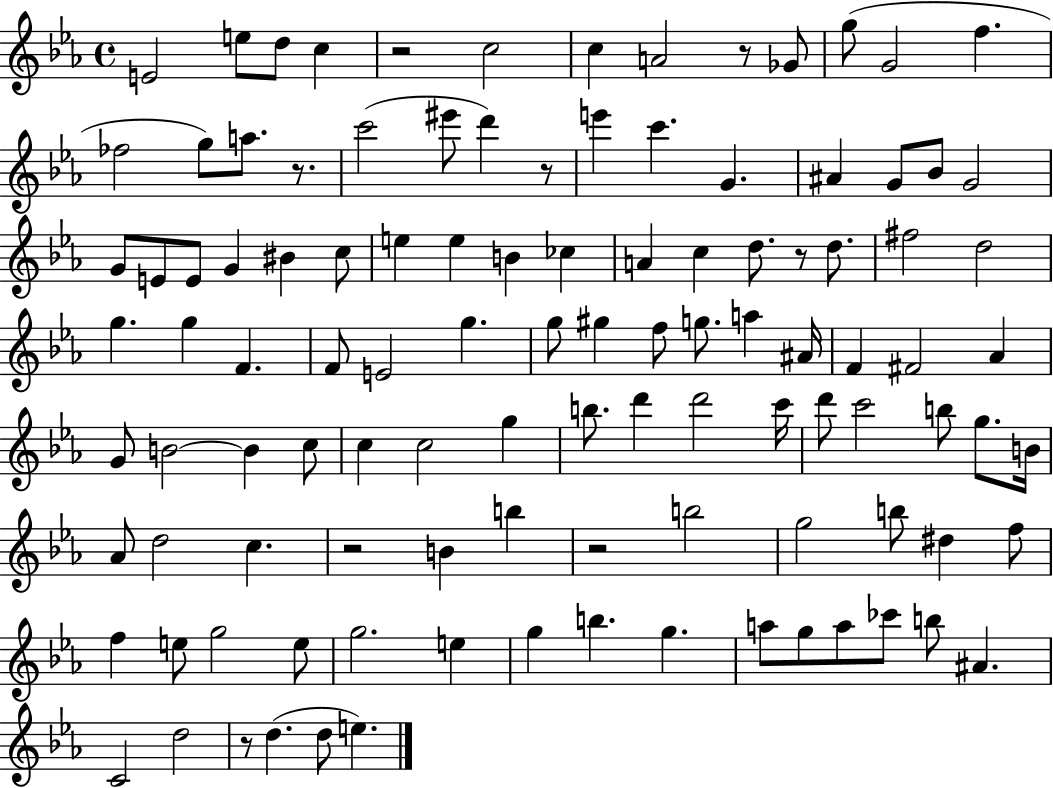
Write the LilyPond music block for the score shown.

{
  \clef treble
  \time 4/4
  \defaultTimeSignature
  \key ees \major
  e'2 e''8 d''8 c''4 | r2 c''2 | c''4 a'2 r8 ges'8 | g''8( g'2 f''4. | \break fes''2 g''8) a''8. r8. | c'''2( eis'''8 d'''4) r8 | e'''4 c'''4. g'4. | ais'4 g'8 bes'8 g'2 | \break g'8 e'8 e'8 g'4 bis'4 c''8 | e''4 e''4 b'4 ces''4 | a'4 c''4 d''8. r8 d''8. | fis''2 d''2 | \break g''4. g''4 f'4. | f'8 e'2 g''4. | g''8 gis''4 f''8 g''8. a''4 ais'16 | f'4 fis'2 aes'4 | \break g'8 b'2~ b'4 c''8 | c''4 c''2 g''4 | b''8. d'''4 d'''2 c'''16 | d'''8 c'''2 b''8 g''8. b'16 | \break aes'8 d''2 c''4. | r2 b'4 b''4 | r2 b''2 | g''2 b''8 dis''4 f''8 | \break f''4 e''8 g''2 e''8 | g''2. e''4 | g''4 b''4. g''4. | a''8 g''8 a''8 ces'''8 b''8 ais'4. | \break c'2 d''2 | r8 d''4.( d''8 e''4.) | \bar "|."
}